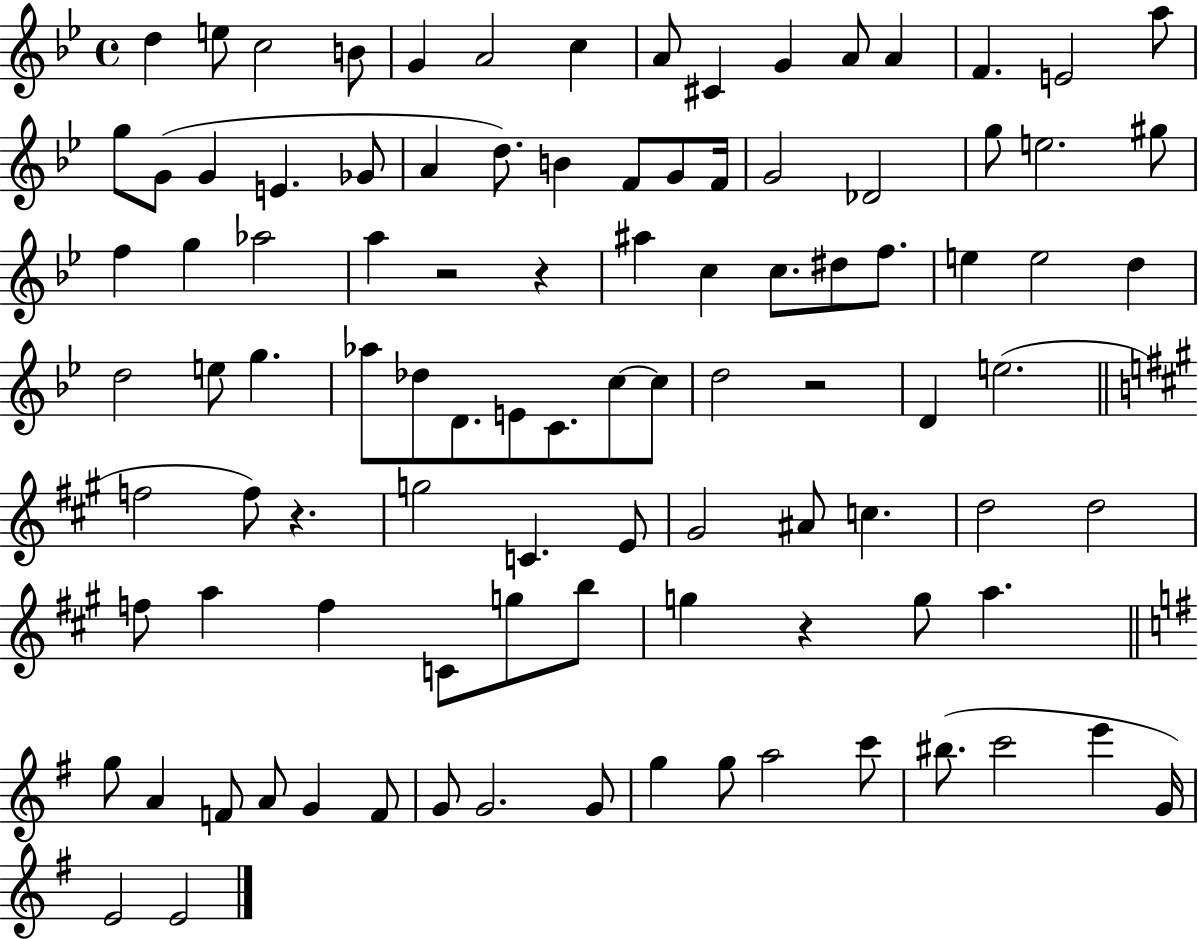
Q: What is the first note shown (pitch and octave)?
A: D5